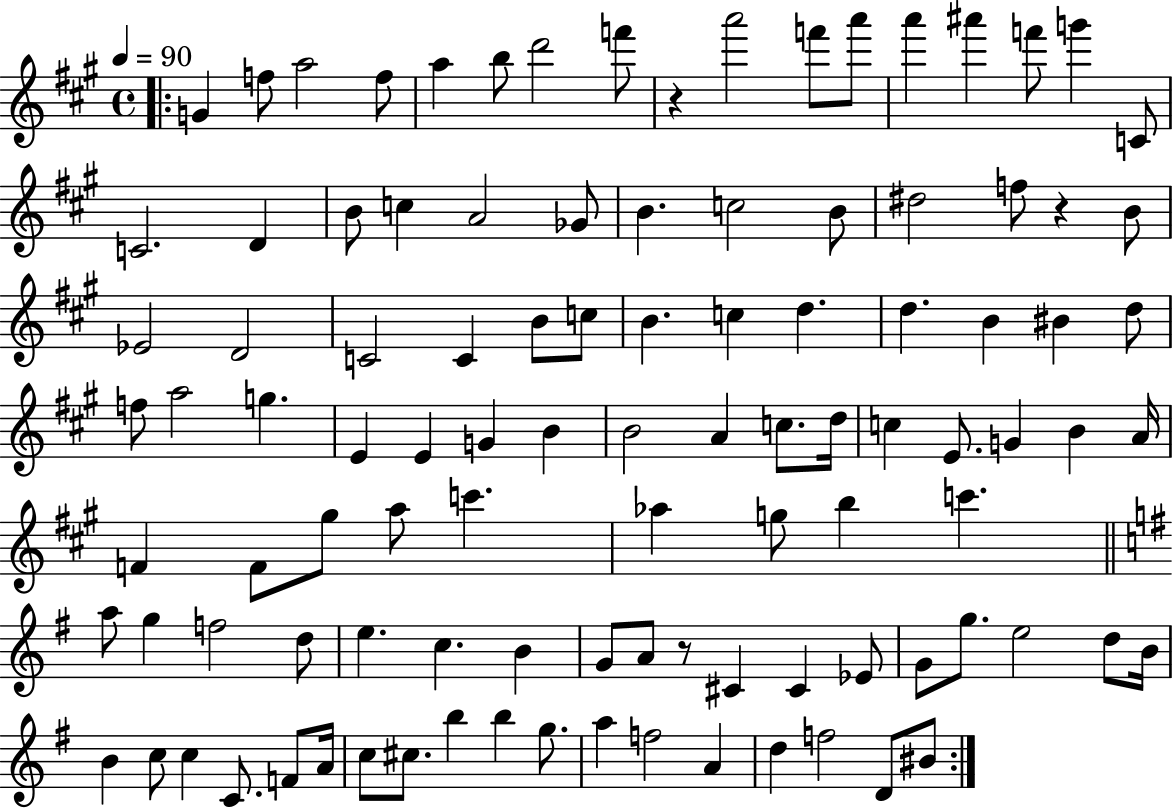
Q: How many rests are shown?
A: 3